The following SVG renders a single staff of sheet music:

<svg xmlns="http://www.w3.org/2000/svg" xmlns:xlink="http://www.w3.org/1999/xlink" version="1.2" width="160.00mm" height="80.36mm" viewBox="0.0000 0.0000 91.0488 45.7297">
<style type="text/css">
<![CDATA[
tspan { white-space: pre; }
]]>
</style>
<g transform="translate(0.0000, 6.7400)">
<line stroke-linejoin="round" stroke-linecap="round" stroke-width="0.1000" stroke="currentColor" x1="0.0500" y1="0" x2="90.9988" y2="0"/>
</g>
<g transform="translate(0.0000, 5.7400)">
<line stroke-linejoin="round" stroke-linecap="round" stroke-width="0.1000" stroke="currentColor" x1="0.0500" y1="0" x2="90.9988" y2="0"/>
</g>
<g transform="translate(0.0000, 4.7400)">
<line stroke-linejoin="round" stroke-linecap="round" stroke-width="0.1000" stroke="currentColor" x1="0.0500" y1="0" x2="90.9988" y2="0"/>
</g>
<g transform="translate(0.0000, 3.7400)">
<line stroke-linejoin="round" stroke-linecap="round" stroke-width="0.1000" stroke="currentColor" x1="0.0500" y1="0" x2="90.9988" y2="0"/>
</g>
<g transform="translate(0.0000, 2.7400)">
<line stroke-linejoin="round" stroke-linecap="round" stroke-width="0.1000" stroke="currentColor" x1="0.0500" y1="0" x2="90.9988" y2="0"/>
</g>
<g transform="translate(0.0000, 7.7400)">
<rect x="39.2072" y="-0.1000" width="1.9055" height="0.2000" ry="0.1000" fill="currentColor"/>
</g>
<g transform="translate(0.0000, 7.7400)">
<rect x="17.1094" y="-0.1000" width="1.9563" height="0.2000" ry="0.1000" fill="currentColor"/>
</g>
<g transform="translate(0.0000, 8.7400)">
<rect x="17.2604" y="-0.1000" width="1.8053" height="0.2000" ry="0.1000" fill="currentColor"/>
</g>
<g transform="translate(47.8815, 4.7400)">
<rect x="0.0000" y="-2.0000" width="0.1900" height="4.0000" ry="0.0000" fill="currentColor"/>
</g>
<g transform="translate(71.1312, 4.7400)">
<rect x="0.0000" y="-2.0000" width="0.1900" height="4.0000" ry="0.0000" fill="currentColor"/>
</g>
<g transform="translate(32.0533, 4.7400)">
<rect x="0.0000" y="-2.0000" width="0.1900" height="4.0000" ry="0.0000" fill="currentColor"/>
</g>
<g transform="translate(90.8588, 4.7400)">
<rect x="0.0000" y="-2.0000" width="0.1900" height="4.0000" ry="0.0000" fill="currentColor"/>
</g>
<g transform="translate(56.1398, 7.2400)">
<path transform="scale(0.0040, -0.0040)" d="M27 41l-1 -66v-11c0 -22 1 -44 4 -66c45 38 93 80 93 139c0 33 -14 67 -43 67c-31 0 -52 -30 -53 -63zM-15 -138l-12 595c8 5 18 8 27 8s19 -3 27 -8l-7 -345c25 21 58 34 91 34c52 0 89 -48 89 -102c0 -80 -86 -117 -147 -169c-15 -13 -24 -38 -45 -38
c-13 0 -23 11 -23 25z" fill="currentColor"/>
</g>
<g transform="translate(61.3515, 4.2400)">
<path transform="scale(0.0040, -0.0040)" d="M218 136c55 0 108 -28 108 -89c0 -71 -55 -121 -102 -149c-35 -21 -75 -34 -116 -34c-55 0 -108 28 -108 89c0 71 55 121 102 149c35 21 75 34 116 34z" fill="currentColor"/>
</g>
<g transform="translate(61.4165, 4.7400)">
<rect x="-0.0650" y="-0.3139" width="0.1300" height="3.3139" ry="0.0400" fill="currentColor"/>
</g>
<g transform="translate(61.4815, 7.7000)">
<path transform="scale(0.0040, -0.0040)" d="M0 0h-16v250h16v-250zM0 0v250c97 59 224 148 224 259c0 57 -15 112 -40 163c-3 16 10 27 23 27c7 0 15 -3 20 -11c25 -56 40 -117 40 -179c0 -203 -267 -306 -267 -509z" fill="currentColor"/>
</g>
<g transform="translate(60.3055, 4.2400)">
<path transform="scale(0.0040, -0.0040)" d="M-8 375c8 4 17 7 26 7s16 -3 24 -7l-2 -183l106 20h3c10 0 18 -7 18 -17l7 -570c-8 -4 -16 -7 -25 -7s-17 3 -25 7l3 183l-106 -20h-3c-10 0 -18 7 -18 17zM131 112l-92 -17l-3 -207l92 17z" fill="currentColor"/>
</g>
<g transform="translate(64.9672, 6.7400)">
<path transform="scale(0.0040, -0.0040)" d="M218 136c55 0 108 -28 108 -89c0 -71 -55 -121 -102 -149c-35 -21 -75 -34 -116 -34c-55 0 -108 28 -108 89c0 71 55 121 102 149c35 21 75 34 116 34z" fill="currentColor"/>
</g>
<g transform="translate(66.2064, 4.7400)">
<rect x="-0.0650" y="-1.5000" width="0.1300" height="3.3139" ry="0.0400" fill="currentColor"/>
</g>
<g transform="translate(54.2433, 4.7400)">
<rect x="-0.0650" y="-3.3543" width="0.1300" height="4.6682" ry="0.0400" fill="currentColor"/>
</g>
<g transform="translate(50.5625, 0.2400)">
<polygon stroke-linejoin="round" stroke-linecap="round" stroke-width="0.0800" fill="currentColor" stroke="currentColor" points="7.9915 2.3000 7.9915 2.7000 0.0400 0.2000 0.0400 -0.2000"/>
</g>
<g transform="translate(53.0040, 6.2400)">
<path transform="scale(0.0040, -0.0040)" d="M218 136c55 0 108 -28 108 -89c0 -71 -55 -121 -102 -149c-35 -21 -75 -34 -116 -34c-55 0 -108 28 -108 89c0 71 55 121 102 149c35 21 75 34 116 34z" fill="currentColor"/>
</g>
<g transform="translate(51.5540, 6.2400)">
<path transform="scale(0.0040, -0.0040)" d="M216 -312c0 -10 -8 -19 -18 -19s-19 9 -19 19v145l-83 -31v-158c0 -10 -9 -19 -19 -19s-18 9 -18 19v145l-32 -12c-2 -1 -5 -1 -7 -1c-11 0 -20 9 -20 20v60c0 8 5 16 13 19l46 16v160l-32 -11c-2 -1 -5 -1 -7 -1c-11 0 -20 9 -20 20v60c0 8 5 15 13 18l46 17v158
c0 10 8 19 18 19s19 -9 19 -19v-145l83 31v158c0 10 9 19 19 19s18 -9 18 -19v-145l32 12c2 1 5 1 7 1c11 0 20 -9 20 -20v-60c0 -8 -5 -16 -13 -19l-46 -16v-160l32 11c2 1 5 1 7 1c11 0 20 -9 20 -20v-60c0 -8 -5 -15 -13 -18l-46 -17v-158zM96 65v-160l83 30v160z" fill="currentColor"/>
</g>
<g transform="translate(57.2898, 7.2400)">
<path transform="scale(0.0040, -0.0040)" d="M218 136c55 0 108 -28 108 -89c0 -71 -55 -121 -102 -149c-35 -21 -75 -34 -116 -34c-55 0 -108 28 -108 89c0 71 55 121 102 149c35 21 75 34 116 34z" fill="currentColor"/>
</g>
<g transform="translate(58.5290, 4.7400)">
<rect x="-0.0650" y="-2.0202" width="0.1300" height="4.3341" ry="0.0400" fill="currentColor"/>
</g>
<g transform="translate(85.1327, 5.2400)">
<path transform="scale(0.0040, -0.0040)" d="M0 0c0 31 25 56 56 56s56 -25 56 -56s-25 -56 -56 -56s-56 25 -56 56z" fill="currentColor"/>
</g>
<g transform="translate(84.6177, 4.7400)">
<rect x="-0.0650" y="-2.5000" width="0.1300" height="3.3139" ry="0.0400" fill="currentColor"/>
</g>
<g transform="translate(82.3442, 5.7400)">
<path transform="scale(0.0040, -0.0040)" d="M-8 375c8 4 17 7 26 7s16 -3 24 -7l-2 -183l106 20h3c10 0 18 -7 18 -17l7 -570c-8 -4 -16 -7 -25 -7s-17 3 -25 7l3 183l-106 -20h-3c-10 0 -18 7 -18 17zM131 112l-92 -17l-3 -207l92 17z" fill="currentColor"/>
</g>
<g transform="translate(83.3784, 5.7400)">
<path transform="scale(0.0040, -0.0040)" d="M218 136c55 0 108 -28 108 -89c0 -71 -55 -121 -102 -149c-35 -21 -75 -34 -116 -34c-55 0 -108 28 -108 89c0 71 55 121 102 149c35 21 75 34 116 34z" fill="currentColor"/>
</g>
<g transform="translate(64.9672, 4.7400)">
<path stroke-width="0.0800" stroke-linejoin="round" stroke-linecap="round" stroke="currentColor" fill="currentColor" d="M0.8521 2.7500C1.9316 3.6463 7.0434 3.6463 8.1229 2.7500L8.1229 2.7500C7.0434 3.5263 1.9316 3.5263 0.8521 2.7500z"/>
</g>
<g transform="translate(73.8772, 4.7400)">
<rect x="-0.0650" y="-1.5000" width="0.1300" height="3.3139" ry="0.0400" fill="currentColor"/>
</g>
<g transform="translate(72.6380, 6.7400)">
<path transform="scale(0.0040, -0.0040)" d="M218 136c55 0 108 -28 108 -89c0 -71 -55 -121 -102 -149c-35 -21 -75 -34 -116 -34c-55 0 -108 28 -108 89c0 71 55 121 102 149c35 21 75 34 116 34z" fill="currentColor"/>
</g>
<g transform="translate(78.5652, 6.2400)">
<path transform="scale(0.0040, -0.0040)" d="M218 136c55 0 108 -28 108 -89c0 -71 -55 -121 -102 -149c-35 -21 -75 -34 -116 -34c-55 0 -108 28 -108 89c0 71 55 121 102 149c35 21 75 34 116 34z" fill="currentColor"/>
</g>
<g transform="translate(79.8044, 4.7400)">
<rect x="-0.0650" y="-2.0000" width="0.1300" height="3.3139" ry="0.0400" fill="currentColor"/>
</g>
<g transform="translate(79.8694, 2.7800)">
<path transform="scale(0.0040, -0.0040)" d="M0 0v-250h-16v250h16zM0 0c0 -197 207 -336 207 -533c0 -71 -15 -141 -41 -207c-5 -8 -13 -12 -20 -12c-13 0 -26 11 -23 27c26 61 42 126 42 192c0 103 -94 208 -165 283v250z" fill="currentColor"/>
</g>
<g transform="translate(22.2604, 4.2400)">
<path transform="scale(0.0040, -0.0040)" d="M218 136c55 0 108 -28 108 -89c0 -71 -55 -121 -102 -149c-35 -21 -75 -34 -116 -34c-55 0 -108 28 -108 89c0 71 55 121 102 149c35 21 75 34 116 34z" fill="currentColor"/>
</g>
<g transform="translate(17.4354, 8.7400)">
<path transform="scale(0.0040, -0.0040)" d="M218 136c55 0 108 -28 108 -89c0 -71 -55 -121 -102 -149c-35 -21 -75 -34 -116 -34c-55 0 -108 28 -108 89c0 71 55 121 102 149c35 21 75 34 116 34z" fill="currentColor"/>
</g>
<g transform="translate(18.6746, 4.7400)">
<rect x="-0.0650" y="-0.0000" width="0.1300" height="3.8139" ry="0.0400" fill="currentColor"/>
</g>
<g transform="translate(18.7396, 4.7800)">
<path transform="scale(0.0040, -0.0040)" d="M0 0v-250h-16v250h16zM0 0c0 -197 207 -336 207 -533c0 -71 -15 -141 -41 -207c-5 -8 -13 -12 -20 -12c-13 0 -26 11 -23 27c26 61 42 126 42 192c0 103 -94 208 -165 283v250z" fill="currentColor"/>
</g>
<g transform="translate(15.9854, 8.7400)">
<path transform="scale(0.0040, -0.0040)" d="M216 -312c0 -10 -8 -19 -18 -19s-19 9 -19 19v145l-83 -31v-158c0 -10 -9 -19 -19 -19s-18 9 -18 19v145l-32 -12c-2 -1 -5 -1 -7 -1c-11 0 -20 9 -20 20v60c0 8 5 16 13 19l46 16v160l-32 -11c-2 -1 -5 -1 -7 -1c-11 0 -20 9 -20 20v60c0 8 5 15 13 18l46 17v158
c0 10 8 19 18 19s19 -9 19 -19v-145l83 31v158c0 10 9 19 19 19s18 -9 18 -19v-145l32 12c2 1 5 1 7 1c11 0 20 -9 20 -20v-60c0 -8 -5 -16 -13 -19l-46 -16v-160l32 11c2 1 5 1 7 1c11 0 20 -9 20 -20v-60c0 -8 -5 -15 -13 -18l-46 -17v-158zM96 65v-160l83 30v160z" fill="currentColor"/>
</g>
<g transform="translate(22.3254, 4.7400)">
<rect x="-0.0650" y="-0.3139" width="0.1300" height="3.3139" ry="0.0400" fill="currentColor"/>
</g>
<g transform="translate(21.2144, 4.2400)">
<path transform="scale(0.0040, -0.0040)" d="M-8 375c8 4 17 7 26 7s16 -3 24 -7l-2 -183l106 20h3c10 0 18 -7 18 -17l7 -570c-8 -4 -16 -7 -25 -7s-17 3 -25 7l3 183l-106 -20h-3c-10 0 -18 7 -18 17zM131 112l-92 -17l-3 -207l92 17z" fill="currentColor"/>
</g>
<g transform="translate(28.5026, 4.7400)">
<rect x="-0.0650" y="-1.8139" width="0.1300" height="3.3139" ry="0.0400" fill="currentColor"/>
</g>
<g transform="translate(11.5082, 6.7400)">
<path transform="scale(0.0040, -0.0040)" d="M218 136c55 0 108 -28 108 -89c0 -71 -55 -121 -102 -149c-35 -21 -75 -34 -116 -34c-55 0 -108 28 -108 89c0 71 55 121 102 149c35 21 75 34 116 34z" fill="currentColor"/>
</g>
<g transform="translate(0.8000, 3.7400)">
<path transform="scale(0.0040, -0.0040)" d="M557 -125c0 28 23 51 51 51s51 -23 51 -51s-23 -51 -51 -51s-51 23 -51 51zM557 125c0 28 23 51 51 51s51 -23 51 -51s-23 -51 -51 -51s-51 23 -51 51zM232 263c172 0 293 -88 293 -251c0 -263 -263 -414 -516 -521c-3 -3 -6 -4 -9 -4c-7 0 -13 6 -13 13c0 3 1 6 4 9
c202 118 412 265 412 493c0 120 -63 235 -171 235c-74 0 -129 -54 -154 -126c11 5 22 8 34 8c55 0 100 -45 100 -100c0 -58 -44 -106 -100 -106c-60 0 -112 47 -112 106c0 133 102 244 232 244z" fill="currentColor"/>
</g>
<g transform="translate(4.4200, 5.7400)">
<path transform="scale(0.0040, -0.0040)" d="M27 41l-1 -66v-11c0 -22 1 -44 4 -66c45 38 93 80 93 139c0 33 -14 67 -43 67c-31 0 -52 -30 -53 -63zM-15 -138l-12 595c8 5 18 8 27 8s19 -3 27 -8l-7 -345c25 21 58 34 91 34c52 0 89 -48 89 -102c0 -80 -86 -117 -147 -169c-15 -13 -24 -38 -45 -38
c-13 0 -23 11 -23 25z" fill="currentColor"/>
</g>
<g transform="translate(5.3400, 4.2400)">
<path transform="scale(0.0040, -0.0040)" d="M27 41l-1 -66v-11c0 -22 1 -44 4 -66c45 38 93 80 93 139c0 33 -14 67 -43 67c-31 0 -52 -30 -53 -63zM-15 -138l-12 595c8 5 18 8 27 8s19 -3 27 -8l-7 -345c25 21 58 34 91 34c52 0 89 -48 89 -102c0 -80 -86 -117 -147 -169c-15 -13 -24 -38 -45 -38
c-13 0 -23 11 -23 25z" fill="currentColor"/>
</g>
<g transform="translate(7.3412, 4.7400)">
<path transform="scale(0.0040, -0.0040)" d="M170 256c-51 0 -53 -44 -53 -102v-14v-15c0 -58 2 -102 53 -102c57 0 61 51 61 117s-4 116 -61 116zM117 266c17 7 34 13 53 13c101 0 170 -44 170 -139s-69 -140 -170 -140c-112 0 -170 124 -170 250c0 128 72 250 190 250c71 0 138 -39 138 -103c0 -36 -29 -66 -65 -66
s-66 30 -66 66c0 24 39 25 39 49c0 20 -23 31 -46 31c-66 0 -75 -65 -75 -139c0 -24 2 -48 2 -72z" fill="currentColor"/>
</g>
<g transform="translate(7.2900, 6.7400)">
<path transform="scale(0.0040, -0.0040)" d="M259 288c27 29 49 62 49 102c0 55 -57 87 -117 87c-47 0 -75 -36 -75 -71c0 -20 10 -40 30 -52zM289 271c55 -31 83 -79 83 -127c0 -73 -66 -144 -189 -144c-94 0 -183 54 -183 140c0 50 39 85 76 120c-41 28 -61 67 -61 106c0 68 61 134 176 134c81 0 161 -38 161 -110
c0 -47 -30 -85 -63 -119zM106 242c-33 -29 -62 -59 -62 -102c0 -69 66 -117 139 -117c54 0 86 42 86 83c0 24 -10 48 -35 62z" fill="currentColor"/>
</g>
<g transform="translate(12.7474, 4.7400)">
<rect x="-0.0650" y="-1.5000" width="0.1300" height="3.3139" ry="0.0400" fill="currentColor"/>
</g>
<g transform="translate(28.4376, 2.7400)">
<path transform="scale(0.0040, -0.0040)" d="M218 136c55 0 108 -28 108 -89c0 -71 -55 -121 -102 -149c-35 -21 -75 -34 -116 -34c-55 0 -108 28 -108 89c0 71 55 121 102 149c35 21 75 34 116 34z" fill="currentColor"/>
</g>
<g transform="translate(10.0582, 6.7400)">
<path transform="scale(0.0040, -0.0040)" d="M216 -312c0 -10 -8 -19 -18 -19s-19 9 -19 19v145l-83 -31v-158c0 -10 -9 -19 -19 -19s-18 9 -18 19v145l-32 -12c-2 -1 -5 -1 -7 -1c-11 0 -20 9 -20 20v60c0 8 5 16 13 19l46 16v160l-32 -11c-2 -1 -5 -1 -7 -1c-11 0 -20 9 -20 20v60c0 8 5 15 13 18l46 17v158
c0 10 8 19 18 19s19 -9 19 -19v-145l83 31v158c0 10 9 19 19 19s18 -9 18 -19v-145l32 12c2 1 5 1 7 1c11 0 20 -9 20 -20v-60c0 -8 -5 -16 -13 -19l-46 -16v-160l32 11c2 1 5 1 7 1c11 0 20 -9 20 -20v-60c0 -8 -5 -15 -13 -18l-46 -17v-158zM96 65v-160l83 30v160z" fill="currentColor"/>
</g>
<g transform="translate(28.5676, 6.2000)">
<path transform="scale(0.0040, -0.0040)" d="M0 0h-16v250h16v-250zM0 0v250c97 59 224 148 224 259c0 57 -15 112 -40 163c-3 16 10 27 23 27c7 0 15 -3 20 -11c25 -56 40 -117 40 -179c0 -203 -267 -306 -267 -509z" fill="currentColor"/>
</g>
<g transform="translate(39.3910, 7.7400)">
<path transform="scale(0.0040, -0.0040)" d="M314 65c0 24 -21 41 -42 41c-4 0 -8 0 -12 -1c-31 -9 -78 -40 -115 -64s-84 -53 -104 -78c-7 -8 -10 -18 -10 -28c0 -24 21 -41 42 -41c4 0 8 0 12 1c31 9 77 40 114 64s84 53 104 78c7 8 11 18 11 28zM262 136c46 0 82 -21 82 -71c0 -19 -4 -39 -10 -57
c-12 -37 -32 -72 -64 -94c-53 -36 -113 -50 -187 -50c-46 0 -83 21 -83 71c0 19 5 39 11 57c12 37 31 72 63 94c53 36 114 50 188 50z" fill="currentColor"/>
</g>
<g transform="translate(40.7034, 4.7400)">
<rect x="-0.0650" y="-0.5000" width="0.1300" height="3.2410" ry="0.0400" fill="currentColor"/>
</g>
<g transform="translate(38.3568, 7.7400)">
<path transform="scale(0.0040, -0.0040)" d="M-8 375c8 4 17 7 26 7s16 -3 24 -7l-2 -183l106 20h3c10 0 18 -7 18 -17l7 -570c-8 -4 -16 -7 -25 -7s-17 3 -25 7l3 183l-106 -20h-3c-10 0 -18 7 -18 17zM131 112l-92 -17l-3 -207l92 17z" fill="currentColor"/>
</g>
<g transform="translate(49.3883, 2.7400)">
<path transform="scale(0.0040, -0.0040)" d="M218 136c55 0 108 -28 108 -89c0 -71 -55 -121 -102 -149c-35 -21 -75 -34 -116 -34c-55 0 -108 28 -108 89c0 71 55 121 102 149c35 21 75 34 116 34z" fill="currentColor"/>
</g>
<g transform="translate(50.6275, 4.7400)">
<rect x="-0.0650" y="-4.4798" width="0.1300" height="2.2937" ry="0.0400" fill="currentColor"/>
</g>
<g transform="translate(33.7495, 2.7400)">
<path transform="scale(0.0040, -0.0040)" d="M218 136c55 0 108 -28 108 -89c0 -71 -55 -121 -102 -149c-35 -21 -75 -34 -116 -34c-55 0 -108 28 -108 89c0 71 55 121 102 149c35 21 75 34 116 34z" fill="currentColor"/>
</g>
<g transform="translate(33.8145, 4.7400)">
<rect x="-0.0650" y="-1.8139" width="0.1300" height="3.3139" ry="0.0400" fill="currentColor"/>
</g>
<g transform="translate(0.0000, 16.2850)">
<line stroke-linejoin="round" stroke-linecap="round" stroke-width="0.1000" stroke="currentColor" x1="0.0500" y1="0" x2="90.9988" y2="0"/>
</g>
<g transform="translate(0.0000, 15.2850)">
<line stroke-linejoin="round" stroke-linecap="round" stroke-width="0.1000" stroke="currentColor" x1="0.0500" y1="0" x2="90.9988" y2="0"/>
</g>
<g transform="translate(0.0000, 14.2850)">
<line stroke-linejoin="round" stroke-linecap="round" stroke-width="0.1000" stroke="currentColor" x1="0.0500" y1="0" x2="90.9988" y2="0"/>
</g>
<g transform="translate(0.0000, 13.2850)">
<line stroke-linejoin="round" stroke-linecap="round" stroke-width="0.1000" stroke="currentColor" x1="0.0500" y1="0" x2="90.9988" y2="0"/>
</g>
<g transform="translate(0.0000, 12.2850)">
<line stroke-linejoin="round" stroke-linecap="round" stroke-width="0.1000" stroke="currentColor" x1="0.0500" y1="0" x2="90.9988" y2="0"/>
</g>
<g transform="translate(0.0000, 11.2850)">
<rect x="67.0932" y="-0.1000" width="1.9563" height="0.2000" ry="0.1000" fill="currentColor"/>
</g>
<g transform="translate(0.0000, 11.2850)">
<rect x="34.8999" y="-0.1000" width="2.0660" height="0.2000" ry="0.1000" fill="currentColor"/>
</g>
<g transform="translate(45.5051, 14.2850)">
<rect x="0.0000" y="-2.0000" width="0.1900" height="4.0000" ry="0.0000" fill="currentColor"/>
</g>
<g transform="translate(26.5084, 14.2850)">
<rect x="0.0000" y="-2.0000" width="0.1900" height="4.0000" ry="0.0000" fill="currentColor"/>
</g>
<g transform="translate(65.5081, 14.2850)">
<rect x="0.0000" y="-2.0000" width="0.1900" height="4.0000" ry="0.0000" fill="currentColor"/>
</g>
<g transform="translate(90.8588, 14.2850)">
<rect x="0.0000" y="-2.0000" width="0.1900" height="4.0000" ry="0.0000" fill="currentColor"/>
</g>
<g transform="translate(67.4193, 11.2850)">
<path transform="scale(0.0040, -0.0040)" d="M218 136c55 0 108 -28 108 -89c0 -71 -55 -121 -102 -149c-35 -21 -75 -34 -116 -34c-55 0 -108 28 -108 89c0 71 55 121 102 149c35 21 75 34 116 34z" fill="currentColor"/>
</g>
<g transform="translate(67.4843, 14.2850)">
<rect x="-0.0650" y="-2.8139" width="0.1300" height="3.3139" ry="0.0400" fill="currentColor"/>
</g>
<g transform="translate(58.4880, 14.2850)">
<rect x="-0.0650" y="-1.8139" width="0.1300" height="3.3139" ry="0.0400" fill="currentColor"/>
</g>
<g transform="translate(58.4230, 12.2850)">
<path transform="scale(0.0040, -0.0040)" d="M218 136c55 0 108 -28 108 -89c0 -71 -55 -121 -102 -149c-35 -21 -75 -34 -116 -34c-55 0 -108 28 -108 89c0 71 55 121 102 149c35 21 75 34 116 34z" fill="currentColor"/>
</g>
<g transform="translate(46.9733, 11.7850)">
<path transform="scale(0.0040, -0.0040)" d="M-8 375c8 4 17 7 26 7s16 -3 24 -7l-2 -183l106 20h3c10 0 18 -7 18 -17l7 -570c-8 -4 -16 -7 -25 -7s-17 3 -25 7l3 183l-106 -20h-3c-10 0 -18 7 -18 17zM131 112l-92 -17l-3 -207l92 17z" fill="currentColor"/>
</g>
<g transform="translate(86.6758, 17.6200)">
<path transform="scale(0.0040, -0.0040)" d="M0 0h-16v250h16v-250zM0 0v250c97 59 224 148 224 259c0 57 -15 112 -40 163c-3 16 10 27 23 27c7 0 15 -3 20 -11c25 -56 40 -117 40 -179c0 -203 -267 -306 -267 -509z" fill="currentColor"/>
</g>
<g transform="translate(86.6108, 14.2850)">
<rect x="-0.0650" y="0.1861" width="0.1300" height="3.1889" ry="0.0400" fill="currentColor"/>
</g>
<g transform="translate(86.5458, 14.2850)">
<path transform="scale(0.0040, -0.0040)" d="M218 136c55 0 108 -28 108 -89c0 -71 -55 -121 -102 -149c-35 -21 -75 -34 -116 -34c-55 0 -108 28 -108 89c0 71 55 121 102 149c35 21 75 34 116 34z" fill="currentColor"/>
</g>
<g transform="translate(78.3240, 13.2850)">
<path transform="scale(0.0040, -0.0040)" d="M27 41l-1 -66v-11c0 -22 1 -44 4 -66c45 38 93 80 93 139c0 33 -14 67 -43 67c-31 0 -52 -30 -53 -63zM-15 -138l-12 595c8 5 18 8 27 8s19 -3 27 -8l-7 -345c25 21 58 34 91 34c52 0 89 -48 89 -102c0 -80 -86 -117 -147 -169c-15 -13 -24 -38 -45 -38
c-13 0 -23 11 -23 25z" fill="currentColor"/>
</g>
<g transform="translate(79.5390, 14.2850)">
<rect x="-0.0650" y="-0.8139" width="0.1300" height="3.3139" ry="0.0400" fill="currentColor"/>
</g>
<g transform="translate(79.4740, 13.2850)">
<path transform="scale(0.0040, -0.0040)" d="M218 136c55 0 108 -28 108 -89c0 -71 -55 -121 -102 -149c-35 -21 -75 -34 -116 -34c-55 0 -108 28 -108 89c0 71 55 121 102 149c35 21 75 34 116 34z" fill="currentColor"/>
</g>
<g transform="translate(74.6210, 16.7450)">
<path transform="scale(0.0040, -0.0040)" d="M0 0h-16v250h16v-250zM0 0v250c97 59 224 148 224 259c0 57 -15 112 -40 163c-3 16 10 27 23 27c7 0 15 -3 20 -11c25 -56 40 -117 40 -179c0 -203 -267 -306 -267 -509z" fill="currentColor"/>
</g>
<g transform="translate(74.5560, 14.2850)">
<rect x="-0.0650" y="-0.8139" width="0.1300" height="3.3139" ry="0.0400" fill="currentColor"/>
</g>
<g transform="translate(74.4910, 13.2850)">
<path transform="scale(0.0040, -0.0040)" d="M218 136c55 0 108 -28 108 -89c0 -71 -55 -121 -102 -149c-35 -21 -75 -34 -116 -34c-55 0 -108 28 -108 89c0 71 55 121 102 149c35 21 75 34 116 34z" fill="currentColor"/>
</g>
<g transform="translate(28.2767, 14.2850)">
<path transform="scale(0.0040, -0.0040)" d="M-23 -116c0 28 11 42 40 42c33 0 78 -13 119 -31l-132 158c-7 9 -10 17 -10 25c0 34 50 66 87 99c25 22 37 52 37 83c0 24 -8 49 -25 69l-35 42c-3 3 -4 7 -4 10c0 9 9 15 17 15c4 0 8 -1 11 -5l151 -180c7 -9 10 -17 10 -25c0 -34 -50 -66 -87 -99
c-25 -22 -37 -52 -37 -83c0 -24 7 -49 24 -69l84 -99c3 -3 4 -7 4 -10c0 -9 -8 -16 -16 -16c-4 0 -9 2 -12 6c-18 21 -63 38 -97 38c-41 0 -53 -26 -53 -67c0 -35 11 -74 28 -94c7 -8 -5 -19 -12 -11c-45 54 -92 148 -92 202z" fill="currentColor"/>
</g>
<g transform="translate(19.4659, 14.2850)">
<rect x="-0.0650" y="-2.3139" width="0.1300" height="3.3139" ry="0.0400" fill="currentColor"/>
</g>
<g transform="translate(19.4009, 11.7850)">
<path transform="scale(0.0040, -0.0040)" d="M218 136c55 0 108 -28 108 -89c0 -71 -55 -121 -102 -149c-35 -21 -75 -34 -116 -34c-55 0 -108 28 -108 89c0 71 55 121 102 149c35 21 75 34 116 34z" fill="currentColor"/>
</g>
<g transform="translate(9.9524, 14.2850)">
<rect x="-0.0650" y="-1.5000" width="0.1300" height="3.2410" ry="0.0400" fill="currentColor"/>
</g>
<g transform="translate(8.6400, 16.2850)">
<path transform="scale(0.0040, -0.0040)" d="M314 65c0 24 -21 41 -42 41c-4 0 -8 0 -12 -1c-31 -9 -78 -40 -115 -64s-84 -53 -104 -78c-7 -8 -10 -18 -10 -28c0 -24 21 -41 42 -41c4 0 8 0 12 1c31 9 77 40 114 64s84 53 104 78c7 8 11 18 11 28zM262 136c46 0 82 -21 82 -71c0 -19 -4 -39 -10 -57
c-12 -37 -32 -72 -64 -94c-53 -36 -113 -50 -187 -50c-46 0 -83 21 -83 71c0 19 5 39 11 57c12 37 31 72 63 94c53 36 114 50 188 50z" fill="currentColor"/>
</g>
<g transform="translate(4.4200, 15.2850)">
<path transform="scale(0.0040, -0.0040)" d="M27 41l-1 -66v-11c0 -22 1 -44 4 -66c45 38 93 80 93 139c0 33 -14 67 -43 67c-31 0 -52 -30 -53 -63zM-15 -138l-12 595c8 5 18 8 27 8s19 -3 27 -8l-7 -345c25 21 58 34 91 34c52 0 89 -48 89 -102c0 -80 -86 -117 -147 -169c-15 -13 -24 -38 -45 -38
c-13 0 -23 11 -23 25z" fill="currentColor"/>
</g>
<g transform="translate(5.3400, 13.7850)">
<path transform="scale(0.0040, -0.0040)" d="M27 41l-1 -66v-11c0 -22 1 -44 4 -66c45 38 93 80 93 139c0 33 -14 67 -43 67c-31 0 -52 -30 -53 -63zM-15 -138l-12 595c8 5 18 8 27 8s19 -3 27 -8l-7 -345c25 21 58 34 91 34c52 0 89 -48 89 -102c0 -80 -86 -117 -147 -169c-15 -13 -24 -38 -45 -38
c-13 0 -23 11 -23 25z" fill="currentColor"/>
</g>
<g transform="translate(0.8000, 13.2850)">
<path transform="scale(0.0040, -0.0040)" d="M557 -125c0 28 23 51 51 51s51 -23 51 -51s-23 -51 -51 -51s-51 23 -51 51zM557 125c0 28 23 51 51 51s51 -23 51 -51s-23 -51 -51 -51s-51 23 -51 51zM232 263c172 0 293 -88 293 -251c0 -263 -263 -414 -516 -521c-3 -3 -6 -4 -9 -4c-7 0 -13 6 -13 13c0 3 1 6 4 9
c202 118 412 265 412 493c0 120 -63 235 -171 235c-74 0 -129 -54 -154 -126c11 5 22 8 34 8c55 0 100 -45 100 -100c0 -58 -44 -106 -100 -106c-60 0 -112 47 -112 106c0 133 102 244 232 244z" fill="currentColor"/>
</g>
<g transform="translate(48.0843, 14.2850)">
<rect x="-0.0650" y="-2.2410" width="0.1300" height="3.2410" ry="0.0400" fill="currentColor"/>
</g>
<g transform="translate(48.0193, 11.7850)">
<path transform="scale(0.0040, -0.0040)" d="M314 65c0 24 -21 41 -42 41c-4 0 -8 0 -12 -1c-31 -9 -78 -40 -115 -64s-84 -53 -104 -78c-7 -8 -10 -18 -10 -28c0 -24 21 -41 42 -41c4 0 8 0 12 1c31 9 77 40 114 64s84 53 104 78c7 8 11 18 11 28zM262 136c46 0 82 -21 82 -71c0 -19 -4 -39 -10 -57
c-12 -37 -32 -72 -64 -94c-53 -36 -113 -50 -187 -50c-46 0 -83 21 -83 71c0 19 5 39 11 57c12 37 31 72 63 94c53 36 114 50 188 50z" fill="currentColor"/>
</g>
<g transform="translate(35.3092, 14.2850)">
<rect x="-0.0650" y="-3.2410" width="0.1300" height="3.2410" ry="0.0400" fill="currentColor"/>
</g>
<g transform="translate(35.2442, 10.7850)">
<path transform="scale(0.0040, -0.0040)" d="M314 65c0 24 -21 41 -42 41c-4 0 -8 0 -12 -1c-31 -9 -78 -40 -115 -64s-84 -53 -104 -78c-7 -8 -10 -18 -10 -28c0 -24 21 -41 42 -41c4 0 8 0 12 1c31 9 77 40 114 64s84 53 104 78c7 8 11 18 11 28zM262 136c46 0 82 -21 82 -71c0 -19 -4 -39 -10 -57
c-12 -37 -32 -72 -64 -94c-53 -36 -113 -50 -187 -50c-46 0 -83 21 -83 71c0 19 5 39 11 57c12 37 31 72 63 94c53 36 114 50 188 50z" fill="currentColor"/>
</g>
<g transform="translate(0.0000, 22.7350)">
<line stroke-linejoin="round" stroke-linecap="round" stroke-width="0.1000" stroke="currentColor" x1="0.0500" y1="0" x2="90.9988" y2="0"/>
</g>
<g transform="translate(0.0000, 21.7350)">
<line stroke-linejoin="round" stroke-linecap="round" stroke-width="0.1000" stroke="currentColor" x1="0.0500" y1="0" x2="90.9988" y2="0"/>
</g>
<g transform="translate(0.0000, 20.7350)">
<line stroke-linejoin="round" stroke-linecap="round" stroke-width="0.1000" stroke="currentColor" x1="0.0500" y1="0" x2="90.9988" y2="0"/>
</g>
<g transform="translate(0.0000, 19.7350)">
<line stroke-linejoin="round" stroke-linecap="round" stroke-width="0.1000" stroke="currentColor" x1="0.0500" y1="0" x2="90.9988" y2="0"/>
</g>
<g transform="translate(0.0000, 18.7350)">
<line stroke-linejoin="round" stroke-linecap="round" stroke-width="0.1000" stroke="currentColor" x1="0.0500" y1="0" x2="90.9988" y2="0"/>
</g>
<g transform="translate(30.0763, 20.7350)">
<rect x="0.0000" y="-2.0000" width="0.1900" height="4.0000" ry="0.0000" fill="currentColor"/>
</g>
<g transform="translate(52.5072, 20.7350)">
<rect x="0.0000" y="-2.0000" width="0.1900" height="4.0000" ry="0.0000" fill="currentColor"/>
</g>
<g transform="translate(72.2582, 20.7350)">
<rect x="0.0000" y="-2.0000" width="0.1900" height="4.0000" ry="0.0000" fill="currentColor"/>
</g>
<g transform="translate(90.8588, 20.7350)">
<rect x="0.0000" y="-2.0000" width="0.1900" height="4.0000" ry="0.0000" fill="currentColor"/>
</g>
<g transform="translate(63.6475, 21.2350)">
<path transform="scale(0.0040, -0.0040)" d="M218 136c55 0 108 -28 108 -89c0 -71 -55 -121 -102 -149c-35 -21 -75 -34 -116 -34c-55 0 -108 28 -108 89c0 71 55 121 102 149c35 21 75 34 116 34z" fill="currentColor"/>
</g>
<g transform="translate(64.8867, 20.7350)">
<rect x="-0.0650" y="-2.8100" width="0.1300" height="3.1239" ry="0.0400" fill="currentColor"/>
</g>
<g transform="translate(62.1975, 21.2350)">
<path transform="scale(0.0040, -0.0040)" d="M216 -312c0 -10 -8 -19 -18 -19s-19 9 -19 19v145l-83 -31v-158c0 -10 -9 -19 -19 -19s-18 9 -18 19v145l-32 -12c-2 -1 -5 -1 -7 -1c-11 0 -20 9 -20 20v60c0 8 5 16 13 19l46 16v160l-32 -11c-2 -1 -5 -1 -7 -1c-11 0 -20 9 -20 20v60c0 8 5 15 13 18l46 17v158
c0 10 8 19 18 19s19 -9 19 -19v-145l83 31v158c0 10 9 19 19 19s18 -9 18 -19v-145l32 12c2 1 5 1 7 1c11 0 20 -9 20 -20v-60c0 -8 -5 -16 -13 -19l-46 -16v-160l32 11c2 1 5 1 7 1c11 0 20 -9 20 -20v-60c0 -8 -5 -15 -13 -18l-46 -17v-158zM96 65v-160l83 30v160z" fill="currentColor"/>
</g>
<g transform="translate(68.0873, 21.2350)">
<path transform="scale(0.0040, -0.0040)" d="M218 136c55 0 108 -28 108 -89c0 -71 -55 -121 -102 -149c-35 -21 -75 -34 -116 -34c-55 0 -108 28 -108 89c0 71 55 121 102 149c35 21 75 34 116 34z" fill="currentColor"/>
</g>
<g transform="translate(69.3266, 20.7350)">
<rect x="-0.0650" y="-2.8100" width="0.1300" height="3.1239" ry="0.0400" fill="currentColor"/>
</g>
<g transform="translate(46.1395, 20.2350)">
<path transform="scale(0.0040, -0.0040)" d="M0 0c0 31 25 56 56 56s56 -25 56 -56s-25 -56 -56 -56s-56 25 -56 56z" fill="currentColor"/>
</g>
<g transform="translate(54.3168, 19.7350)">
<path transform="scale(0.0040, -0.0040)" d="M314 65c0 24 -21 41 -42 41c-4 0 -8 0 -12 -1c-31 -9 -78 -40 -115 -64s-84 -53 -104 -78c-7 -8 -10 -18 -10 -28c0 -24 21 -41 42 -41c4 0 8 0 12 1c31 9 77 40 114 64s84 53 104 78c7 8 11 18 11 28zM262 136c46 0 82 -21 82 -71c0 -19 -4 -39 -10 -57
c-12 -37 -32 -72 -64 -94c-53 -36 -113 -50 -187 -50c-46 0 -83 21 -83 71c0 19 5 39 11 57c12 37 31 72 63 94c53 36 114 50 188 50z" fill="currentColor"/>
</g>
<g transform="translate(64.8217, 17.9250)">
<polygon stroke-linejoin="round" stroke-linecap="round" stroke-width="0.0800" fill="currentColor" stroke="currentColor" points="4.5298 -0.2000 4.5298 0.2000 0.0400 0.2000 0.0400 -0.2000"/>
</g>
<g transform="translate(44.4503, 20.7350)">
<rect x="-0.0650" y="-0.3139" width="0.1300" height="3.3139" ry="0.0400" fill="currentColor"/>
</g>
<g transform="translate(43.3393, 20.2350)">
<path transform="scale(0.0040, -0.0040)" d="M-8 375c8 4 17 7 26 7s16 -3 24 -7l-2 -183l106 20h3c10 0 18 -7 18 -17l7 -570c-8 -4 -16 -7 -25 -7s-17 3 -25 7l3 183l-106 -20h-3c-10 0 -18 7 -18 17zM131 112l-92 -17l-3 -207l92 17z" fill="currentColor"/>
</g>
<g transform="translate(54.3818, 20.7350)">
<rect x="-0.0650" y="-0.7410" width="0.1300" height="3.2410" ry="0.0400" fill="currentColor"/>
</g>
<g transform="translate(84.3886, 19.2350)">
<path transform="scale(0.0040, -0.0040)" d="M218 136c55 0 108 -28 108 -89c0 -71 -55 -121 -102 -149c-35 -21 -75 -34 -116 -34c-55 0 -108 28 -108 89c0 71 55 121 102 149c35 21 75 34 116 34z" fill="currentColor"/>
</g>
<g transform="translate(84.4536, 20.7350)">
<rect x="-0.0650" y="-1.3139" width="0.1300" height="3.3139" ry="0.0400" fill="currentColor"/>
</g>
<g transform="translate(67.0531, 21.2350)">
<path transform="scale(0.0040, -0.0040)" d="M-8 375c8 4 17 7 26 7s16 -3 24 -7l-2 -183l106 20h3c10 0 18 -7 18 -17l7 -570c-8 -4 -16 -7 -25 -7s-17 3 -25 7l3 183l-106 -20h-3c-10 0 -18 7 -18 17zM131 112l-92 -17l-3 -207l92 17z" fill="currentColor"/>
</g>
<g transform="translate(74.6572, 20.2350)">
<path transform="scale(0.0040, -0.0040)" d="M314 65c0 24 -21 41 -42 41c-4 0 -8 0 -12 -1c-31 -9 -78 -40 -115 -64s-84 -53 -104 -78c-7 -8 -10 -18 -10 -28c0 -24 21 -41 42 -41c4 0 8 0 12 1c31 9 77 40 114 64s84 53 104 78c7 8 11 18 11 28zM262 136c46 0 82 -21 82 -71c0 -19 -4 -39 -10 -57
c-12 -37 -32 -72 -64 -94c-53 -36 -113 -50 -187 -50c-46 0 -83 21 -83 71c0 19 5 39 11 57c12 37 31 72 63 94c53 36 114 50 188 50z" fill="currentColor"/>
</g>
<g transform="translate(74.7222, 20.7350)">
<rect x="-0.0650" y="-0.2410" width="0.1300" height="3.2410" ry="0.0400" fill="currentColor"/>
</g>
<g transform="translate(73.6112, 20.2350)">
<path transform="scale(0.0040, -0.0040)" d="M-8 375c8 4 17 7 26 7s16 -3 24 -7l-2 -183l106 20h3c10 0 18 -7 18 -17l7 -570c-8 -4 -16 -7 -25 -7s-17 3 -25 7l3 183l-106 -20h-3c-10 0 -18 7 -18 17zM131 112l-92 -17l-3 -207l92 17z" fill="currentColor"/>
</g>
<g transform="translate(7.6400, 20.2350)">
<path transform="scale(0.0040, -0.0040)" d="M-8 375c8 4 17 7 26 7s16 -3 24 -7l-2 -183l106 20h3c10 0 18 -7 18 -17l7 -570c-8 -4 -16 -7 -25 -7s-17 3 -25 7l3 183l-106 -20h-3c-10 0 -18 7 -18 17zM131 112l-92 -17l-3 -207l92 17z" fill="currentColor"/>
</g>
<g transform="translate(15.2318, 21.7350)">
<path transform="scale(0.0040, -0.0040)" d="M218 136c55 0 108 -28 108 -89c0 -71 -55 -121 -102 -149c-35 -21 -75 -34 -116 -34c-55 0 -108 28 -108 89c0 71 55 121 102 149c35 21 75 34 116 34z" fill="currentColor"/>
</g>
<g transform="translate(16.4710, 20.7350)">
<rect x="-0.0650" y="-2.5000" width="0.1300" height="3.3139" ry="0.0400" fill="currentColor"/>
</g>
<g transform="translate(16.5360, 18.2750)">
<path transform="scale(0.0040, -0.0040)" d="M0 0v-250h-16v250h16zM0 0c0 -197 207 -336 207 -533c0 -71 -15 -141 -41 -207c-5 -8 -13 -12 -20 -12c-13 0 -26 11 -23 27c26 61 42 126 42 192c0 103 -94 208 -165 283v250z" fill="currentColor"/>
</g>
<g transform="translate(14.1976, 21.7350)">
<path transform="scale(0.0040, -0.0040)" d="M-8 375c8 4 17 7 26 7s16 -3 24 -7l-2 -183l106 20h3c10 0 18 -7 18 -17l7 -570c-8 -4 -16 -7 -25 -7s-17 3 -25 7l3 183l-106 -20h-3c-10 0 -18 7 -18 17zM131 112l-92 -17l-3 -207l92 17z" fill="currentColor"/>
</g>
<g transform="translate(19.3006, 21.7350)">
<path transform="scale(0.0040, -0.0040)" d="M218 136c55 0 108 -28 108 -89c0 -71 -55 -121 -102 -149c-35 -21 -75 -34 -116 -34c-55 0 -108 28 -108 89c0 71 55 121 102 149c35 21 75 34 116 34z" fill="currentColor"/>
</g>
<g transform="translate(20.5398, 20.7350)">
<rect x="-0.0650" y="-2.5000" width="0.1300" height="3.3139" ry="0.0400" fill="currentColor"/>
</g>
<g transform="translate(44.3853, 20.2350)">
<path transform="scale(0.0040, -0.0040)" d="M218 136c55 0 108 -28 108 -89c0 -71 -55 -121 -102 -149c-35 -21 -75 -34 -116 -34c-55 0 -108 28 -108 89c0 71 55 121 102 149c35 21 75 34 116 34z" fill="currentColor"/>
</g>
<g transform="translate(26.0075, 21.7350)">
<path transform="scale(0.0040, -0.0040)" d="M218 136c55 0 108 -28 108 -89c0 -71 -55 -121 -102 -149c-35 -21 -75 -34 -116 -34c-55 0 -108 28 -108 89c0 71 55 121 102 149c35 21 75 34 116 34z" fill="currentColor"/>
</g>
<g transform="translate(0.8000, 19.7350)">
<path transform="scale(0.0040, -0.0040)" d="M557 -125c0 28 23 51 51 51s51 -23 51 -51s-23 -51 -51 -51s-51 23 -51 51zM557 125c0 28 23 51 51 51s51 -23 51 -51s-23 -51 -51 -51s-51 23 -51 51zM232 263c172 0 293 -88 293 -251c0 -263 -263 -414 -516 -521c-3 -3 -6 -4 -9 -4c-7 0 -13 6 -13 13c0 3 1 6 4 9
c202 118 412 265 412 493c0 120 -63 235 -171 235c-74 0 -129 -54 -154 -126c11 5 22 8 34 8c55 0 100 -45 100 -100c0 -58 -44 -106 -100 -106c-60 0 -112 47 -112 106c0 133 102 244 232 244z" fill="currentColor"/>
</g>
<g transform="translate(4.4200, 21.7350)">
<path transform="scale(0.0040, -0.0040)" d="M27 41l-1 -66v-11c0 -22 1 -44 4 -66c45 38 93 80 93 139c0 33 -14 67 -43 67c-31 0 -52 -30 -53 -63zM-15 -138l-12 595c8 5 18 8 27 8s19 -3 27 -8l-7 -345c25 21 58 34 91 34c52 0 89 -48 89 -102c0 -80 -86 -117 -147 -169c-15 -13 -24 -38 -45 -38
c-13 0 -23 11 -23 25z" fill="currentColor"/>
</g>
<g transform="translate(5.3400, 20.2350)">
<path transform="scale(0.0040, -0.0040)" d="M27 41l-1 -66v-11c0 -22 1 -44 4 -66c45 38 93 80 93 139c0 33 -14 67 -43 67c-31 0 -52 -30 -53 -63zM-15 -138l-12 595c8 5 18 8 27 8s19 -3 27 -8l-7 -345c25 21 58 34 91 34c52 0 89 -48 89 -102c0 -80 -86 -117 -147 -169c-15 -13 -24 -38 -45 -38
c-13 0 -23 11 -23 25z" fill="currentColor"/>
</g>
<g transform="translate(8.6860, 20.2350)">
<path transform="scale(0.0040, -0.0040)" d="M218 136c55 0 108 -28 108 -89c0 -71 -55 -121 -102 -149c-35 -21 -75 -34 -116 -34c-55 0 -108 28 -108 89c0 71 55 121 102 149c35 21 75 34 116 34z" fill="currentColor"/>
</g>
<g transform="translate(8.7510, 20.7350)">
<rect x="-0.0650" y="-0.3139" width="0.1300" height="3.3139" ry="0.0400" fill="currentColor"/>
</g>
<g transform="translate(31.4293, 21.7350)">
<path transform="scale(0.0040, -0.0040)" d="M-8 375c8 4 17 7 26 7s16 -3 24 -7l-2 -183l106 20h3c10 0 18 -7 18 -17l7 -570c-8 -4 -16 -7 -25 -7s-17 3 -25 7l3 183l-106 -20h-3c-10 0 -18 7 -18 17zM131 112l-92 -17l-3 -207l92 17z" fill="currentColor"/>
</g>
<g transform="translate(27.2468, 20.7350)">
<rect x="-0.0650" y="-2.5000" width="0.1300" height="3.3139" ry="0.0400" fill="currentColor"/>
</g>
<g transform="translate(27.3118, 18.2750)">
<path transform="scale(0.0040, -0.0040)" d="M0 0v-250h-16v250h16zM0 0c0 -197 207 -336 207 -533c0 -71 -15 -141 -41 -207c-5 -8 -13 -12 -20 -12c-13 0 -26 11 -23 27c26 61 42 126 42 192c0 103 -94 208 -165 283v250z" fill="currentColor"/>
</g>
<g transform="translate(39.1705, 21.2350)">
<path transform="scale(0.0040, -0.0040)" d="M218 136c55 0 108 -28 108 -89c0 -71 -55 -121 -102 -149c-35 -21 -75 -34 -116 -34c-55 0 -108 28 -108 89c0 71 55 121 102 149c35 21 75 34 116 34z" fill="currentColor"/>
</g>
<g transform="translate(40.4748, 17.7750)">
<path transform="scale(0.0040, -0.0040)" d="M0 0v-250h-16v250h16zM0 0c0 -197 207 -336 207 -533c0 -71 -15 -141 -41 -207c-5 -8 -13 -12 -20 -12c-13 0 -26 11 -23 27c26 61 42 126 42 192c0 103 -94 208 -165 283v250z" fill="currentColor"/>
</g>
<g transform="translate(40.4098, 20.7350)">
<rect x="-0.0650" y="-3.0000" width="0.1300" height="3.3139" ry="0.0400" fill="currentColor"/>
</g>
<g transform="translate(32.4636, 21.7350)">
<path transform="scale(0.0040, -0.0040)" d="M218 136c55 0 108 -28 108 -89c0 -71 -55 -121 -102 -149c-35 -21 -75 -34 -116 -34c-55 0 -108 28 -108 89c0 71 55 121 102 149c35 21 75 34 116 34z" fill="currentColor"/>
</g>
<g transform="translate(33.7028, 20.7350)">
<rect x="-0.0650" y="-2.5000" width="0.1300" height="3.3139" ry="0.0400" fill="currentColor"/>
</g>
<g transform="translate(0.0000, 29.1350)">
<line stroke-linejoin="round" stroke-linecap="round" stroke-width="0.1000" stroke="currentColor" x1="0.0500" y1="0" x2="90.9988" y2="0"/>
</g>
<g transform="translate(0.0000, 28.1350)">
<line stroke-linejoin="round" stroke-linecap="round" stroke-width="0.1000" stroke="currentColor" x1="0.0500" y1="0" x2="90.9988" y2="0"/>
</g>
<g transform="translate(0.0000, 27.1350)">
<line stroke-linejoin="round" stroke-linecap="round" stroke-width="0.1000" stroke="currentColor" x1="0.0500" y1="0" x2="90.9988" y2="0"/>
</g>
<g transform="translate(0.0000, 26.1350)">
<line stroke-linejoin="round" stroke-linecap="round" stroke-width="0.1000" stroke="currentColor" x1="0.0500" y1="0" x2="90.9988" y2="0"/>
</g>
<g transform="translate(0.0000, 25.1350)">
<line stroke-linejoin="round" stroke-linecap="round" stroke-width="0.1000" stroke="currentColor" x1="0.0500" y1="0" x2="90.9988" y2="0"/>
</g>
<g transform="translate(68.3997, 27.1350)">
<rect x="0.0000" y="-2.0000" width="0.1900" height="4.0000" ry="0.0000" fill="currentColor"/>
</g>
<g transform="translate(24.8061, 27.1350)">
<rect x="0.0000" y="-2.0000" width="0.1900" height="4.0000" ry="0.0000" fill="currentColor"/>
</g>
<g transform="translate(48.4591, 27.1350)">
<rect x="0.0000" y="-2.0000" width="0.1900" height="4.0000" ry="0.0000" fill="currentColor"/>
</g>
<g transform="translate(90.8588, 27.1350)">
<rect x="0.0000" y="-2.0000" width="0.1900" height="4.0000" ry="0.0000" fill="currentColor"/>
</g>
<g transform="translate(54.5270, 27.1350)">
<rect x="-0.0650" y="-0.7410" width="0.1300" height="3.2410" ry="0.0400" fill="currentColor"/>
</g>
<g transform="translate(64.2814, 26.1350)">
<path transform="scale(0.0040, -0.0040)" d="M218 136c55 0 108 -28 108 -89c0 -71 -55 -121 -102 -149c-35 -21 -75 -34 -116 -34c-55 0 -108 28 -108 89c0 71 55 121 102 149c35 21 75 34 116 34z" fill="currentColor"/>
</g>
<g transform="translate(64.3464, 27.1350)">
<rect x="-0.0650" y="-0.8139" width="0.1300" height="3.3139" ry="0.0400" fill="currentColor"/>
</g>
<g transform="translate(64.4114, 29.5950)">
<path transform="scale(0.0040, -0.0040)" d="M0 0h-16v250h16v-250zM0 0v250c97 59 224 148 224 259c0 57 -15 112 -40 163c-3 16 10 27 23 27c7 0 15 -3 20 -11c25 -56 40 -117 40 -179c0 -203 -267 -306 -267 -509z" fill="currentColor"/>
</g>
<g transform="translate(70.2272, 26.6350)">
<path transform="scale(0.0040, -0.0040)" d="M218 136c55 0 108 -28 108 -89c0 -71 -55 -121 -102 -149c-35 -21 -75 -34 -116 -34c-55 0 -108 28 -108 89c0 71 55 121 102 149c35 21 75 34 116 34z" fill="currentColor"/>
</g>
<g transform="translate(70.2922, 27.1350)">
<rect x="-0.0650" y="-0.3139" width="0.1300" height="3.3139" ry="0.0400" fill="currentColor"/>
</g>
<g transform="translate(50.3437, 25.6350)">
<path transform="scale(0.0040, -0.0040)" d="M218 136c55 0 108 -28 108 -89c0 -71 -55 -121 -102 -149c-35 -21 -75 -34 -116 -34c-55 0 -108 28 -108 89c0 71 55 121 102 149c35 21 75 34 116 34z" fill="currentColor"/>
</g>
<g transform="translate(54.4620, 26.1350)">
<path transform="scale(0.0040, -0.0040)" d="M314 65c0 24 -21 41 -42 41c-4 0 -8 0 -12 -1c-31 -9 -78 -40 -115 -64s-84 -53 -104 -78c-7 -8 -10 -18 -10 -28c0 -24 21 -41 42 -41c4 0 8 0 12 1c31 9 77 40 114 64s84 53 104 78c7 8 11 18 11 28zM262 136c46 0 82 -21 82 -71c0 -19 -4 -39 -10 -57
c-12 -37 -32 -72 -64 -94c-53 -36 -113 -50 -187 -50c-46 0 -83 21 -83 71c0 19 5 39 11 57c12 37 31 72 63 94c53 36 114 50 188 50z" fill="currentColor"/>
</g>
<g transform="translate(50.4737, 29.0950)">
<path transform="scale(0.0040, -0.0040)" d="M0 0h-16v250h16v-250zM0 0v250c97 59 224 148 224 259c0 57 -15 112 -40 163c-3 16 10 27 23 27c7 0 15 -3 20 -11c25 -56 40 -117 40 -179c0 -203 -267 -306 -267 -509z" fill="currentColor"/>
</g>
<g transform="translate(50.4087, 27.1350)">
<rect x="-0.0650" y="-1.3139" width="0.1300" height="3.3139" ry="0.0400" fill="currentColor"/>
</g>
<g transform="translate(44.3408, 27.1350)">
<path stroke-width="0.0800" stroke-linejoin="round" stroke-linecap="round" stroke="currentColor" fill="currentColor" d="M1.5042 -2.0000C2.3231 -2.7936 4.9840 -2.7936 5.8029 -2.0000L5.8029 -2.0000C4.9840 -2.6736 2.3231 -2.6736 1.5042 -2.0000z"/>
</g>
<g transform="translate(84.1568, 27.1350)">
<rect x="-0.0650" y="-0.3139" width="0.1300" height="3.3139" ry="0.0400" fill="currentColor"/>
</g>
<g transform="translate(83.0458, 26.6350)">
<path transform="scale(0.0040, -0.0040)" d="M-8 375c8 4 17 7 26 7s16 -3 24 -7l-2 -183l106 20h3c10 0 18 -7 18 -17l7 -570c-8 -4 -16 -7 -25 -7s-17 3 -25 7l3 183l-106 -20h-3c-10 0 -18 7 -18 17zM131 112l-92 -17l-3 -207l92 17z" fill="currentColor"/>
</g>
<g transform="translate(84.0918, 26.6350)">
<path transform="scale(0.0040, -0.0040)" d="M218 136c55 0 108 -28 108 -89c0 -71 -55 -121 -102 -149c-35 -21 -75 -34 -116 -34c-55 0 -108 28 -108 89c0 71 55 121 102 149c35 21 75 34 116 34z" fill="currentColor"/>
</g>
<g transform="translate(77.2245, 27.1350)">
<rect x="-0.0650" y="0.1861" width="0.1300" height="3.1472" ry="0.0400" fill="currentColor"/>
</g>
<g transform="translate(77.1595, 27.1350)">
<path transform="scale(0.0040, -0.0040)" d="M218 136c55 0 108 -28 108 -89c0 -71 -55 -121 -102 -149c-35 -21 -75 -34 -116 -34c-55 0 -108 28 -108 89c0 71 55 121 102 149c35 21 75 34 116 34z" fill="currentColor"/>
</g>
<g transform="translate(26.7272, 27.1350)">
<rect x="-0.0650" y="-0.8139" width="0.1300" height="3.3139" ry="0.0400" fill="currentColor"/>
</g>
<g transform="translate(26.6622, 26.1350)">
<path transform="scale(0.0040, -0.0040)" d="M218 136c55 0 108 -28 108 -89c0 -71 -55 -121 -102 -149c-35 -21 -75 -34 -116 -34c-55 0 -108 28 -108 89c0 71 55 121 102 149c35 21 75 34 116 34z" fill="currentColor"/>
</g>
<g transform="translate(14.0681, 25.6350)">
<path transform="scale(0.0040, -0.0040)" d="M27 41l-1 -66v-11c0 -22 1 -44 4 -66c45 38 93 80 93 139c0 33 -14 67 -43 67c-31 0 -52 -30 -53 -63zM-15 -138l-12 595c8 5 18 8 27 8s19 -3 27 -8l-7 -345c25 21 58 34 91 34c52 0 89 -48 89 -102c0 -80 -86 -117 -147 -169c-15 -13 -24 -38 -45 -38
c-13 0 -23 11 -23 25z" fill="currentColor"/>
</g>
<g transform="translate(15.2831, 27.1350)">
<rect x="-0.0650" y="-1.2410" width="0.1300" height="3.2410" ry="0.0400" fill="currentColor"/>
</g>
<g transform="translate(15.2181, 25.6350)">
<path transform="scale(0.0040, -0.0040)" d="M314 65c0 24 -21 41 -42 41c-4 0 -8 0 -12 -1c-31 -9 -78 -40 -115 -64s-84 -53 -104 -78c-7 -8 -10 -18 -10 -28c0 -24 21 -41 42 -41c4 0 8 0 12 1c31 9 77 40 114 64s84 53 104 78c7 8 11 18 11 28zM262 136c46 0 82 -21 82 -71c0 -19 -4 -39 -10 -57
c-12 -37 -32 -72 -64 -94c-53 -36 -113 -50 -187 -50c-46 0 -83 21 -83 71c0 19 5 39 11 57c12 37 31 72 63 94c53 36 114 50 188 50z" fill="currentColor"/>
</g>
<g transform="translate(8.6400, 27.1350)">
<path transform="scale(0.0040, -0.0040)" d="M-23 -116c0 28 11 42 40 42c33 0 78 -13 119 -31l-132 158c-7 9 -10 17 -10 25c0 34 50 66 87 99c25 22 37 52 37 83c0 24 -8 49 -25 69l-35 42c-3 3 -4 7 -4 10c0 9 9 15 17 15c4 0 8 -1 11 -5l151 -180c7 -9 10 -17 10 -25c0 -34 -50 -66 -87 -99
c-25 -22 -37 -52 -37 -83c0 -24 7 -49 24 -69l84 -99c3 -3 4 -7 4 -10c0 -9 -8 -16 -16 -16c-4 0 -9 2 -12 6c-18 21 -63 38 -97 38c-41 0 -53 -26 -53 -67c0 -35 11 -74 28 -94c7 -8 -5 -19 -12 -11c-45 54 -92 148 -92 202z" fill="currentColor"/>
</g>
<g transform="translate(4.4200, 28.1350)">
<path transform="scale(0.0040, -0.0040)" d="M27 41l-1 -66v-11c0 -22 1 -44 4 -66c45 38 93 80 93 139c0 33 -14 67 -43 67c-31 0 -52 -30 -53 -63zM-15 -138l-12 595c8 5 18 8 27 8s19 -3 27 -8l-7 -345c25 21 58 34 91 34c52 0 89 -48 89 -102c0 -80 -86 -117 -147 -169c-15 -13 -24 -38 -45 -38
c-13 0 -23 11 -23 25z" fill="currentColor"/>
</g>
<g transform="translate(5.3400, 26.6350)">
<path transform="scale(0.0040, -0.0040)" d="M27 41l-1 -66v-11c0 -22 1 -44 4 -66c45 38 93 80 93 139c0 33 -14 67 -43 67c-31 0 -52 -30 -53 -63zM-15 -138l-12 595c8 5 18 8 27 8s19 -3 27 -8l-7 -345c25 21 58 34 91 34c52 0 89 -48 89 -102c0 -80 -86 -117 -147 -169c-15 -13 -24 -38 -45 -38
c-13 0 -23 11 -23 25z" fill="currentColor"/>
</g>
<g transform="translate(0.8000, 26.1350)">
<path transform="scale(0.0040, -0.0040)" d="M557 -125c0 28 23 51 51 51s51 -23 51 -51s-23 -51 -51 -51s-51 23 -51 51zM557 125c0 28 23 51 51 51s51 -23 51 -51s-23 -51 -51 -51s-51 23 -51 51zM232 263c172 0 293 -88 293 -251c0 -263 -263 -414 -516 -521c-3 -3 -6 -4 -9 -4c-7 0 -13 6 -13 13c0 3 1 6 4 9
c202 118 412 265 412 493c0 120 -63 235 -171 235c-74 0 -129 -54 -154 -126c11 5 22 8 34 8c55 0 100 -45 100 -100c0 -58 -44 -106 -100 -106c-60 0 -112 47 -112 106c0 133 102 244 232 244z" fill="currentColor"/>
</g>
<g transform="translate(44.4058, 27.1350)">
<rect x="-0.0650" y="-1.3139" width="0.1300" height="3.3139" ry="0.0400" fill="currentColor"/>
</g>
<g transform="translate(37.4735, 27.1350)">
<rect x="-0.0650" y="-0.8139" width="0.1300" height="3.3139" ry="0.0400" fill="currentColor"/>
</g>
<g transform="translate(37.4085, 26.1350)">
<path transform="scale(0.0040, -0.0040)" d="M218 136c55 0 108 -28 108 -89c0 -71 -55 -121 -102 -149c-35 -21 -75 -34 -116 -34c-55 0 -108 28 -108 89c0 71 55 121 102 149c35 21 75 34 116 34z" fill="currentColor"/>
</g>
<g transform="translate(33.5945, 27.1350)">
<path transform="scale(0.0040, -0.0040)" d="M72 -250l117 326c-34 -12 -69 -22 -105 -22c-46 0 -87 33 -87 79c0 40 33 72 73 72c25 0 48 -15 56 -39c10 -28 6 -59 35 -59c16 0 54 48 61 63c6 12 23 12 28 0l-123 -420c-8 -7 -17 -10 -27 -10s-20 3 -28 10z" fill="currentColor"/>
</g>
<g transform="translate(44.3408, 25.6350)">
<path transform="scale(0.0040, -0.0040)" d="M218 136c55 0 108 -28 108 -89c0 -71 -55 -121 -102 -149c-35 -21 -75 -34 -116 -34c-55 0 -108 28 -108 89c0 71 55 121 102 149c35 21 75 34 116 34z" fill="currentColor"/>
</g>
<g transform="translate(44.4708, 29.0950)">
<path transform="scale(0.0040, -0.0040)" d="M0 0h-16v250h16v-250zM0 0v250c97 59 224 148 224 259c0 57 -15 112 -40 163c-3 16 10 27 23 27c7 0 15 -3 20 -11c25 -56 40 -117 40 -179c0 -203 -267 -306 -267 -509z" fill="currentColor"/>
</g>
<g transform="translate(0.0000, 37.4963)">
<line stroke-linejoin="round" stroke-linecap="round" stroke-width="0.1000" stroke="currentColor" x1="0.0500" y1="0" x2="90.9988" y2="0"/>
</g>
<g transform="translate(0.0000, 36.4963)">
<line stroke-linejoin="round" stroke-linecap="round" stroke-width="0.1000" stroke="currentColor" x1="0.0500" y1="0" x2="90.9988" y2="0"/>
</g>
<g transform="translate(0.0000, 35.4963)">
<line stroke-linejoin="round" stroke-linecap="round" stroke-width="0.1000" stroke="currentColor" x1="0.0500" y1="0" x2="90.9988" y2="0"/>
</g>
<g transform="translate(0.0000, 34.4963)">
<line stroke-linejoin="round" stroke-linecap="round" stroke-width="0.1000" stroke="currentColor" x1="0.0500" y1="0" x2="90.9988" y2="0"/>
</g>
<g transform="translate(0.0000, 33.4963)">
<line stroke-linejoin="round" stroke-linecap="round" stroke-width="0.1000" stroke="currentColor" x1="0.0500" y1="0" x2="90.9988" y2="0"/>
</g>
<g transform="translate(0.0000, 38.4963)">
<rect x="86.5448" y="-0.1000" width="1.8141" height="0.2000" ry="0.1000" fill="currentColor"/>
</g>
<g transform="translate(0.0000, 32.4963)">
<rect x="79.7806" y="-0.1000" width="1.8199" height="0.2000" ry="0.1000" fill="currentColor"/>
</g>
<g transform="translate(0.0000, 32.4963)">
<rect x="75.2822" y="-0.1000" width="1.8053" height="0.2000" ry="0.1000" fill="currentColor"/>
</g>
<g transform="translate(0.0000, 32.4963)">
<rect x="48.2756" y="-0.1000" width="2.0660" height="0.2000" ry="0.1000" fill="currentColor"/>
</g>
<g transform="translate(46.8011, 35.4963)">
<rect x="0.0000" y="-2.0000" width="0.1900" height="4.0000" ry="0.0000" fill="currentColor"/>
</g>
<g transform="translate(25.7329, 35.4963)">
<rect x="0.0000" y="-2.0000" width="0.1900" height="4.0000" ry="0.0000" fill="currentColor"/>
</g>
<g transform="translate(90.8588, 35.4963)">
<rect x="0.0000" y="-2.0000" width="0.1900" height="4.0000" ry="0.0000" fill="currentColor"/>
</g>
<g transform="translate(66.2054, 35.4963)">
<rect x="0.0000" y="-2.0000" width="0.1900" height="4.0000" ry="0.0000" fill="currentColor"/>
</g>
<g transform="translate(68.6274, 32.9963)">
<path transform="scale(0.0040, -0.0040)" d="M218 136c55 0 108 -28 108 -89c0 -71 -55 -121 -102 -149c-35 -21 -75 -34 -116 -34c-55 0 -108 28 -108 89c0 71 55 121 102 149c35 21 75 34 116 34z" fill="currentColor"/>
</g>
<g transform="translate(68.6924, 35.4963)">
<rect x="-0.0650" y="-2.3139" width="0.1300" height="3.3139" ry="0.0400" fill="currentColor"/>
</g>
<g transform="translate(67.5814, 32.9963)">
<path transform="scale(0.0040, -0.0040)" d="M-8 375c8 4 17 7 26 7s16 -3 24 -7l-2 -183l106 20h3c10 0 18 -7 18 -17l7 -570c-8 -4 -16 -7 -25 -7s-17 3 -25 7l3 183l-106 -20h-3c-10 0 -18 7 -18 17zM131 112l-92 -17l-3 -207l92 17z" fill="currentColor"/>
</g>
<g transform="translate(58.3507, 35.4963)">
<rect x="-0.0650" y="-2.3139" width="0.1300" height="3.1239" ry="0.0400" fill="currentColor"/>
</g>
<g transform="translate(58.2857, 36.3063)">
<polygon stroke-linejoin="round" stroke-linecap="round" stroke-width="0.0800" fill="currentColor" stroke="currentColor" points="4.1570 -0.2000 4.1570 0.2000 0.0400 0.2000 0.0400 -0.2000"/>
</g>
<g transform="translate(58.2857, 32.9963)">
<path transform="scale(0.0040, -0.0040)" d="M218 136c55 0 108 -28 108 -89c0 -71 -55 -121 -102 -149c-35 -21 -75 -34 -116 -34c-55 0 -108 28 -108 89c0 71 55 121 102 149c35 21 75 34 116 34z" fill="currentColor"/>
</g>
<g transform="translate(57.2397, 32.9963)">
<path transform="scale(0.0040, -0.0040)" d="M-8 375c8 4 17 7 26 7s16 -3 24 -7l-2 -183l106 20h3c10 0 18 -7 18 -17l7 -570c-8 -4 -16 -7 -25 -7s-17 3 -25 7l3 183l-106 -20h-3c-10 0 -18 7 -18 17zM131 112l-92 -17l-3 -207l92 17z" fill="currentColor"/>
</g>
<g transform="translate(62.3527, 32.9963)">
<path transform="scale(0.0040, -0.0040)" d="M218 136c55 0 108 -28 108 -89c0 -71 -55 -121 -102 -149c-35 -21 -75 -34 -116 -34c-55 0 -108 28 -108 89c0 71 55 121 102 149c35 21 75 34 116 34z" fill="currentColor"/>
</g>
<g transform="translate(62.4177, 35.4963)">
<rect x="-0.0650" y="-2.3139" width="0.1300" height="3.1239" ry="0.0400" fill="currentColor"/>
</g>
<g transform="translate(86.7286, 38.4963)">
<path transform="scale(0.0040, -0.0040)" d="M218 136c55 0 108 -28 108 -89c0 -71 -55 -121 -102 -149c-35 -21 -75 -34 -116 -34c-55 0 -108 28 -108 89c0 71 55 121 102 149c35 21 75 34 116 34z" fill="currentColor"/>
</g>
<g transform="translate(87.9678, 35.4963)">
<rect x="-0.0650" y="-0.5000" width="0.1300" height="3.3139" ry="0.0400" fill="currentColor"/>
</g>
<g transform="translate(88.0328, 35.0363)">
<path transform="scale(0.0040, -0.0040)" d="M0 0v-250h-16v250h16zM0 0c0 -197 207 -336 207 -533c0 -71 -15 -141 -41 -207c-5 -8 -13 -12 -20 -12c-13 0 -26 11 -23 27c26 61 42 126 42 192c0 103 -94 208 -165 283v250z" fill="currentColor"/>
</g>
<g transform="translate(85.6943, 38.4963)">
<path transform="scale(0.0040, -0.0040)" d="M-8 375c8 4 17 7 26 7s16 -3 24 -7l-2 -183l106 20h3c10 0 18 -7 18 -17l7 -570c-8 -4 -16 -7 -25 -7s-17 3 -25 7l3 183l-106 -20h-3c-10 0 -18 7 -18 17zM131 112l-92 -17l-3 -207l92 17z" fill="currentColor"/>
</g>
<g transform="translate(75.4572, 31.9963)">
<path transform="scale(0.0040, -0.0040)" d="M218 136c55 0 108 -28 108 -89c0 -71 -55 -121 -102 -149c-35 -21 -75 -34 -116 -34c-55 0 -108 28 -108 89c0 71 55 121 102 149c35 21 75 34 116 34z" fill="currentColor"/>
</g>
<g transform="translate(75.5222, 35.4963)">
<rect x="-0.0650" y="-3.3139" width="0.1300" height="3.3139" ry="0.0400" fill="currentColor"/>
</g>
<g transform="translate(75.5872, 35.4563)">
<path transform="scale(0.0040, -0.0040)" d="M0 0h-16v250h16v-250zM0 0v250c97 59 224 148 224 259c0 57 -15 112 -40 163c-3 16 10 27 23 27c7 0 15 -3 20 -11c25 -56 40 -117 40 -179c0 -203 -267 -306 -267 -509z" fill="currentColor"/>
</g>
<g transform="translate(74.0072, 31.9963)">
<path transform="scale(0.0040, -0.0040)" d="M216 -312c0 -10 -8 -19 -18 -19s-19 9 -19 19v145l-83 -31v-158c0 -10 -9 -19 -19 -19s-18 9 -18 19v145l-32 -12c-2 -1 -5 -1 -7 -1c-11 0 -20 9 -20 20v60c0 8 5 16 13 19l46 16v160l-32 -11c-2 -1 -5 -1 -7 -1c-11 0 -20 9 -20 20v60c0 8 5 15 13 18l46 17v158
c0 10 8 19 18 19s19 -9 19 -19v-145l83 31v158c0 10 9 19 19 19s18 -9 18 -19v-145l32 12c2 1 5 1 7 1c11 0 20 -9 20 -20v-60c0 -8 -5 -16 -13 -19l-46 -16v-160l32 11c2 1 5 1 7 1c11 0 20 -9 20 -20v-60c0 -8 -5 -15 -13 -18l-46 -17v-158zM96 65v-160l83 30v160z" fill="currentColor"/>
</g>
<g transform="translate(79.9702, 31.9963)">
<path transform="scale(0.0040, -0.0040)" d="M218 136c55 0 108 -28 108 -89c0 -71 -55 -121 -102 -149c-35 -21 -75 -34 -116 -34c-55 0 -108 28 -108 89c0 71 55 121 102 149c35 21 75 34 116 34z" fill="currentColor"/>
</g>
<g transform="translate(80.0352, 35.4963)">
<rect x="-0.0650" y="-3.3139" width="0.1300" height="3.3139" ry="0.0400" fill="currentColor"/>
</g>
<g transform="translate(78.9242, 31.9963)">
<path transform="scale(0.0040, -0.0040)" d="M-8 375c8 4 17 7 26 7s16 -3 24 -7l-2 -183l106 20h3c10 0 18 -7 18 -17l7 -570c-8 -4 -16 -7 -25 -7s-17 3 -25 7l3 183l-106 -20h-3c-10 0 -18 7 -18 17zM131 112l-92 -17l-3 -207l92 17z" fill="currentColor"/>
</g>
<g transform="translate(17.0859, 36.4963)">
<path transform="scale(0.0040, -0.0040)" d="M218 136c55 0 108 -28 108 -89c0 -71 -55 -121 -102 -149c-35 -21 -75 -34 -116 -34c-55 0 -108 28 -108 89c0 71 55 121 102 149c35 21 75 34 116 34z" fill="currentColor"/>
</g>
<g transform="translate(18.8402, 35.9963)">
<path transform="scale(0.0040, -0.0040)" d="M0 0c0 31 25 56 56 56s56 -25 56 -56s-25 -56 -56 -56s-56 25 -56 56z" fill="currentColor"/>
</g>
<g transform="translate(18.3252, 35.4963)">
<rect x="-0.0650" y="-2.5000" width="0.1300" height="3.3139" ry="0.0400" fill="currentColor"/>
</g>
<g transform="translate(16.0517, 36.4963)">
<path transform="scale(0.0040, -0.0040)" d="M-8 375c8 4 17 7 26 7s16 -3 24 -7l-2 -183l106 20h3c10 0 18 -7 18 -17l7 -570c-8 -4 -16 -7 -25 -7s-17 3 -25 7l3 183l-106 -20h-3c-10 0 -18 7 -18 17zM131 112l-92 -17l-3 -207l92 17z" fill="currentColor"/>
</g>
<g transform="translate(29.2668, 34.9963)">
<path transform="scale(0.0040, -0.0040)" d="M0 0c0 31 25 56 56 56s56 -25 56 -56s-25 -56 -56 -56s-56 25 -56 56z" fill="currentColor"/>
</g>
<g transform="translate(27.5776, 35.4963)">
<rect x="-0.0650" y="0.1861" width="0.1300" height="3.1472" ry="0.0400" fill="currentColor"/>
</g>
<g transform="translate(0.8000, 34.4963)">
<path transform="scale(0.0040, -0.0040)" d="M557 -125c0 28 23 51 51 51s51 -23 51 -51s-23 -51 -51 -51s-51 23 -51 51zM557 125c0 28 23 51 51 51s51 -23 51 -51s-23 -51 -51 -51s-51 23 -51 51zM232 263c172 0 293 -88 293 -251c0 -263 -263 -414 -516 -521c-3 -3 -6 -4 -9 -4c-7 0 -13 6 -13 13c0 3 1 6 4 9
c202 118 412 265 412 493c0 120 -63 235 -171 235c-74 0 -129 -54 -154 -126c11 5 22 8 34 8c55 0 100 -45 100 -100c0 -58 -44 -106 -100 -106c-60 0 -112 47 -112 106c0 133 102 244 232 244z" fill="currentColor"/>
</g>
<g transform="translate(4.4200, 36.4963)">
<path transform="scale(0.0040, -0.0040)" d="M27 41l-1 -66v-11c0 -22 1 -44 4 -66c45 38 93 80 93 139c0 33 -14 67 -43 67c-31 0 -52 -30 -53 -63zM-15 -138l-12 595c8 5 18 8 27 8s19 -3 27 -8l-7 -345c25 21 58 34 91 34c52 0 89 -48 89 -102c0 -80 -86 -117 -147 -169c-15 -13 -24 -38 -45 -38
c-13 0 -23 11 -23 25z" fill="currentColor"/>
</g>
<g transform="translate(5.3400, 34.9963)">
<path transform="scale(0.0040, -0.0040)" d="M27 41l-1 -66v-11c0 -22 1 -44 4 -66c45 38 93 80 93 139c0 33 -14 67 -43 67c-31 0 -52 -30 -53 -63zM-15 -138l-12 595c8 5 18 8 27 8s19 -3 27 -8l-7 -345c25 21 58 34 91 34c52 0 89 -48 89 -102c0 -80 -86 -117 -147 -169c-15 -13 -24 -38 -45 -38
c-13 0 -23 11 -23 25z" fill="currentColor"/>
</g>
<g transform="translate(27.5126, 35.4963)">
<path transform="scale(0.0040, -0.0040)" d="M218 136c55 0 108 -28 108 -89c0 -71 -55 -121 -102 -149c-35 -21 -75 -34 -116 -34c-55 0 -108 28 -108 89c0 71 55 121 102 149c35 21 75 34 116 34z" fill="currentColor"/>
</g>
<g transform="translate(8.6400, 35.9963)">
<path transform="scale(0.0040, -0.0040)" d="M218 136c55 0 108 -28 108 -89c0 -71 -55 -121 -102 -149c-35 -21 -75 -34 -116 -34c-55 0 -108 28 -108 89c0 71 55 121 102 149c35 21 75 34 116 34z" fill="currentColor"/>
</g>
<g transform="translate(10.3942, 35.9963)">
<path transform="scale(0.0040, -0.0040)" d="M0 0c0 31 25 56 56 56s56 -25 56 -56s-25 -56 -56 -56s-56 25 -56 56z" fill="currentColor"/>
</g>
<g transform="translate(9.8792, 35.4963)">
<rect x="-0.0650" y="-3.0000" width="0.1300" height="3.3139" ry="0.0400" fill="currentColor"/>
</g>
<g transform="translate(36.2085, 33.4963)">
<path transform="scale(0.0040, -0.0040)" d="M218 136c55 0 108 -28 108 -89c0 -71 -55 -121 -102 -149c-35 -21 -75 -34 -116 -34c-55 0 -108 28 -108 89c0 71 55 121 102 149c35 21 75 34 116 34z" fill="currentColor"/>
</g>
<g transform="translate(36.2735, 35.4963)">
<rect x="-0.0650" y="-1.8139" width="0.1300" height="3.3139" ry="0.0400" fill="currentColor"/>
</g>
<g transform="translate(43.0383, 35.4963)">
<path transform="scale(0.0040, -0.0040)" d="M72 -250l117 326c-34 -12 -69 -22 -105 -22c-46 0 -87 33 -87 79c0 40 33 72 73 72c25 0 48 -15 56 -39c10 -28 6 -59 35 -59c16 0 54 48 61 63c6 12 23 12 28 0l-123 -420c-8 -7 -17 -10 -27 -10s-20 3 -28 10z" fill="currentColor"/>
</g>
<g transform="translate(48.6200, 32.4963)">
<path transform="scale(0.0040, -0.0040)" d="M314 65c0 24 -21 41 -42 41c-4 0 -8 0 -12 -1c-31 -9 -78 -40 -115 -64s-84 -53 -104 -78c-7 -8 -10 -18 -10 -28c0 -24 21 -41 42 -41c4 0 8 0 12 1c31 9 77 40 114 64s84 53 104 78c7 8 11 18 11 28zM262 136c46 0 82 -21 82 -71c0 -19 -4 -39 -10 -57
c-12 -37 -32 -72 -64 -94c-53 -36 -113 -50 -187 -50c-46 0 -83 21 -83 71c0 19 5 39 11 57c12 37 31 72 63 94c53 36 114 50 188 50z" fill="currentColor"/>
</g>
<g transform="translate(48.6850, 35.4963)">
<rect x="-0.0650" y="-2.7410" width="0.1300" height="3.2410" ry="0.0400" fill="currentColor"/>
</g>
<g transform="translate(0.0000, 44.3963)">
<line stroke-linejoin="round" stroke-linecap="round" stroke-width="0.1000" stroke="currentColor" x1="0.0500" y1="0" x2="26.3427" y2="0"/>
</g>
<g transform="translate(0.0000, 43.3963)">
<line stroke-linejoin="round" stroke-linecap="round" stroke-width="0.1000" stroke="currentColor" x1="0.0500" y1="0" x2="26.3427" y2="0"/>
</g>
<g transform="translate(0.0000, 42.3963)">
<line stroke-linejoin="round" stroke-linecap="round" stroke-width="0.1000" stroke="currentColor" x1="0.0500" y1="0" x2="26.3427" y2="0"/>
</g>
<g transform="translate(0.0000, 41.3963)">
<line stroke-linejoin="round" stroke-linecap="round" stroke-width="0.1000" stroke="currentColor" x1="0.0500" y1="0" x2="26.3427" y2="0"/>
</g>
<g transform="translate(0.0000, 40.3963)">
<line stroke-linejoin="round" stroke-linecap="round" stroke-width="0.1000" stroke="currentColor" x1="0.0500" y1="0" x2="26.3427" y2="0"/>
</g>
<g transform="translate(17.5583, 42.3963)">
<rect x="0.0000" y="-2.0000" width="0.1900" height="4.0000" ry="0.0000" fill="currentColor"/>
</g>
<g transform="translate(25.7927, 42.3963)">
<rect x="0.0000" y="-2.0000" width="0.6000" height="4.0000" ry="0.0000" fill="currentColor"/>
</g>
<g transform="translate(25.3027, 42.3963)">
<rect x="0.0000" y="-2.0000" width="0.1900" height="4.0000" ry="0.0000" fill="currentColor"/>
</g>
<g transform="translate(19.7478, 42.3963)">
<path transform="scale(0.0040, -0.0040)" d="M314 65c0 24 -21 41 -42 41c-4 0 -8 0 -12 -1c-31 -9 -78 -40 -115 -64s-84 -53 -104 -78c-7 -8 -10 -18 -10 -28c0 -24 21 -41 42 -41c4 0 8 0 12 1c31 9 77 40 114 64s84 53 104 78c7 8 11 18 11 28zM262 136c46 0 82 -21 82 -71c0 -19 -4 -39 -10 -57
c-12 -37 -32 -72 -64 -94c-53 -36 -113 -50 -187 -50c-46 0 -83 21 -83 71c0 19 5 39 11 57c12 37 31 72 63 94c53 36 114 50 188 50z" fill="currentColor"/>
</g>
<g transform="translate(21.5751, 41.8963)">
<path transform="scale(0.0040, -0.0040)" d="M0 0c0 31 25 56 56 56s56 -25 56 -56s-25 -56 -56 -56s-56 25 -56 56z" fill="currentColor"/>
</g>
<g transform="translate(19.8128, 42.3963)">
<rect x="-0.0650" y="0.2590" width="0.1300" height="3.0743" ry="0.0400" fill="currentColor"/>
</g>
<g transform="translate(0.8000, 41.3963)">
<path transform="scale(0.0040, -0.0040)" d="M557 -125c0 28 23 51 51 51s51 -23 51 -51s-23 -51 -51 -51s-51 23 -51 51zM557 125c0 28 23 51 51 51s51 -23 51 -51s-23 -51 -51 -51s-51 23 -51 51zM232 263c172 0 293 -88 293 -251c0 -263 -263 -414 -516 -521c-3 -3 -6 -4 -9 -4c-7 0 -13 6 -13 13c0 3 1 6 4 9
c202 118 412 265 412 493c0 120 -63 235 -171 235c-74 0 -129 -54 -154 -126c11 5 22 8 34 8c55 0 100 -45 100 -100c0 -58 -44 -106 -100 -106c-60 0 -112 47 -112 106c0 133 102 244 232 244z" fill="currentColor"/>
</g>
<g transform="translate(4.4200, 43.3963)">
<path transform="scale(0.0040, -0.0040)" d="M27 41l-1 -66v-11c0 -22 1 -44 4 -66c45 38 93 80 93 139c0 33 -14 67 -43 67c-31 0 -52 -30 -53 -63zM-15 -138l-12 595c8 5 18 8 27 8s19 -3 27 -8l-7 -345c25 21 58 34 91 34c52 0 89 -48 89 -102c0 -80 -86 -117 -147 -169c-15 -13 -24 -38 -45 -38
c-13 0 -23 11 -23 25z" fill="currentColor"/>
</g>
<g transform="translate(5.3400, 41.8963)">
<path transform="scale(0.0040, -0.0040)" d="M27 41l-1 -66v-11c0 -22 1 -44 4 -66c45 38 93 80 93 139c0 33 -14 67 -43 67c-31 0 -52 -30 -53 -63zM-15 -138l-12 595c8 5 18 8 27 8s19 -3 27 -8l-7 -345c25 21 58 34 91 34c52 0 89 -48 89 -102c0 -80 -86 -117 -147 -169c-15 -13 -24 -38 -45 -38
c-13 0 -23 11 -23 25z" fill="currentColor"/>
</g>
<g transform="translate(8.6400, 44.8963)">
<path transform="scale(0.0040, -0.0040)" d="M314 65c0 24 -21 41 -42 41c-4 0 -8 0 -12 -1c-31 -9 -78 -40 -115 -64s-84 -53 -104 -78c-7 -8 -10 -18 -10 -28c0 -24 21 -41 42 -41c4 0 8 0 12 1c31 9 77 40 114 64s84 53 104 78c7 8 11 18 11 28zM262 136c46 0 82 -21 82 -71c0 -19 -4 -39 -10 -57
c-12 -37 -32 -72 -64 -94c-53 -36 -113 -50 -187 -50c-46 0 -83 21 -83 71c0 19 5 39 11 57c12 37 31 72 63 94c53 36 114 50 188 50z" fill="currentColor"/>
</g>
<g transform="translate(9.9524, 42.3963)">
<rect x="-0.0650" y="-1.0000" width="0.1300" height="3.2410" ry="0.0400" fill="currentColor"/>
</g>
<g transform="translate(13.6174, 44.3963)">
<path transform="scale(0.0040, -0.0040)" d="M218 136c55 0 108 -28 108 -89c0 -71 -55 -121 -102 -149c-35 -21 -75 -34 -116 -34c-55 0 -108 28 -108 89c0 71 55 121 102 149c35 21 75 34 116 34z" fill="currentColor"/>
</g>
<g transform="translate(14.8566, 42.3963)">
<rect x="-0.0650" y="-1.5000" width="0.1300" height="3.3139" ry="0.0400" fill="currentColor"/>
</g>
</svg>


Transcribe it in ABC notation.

X:1
T:
M:6/8
L:1/8
K:Bb clef=bass
^G,,2 ^C,, =E,2 A, | A,2 =E,,4 | A, ^A,, _F,, =E, G,,2- | G,,2 A,, =B,,3 |
G,,4 B,2 | z2 D4 | =B,4 A,2 | C2 F, _F,2 D, |
=E,2 =B,, =B,,2 =B,, | =B,,2 C, =E,3 | F,4 ^C, =C, | =E,4 G,2 |
z2 _G,4 | F,2 z F,2 G,- | G, F,4 F, | E,2 D,2 =E,2 |
C,3 =B,,3 | D,3 A,2 z | C4 =B, =B, | =B,2 ^D =D2 =E,, |
F,,4 G,,2 | D,6 |]